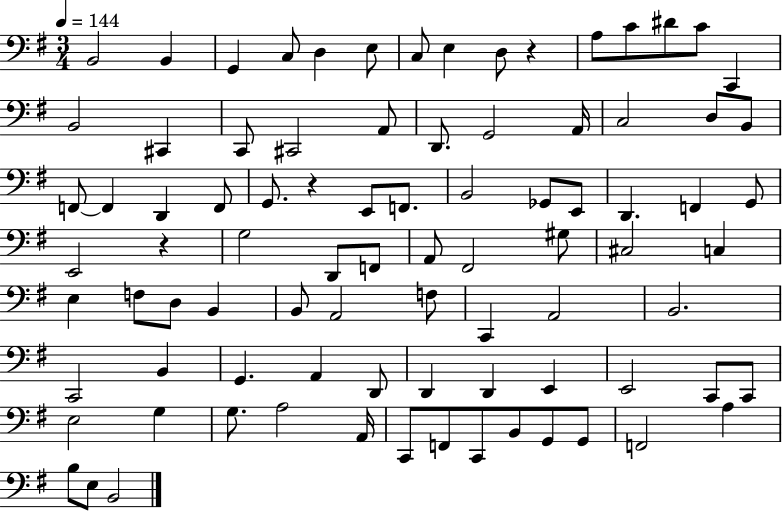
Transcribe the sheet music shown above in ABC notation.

X:1
T:
M:3/4
L:1/8
Q:1/4=144
K:G clef=bass
B,,4 B,,2 | G,,2 C, D,2 E, | C, E,2 D, z2 | A, C ^D C C,,2 |
B,,4 ^C,,2 | C,, ^C,,4 A,, | D,,3/2 G,,4 A,,/2 | C,4 D, B,, |
=F,,- =F,,2 D,,2 =F,, | G,,3/2 z2 E,, =F,,3/2 | B,,4 _G,, E,, | D,,3 =F,,2 G,, |
E,,4 z2 | G,4 D,, =F,, | A,, F,,4 ^G, | ^C,4 =C,2 |
E,2 =F, D, B,,2 | B,, A,,4 =F, | C,,2 A,,4 | B,,6 |
C,,4 B,,2 | G,,3 A,,2 D,, | D,,2 D,,2 E,,2 | E,,4 C,, C,, |
E,4 G,2 | G,3/2 A,4 A,,/2 | C,, =F,, C,, B,, G,, G,, | =F,,4 A,2 |
B, E, B,,4 |]